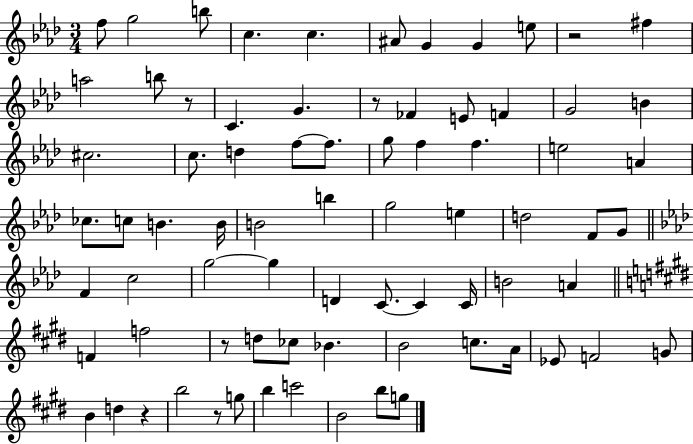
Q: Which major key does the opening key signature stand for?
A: Ab major